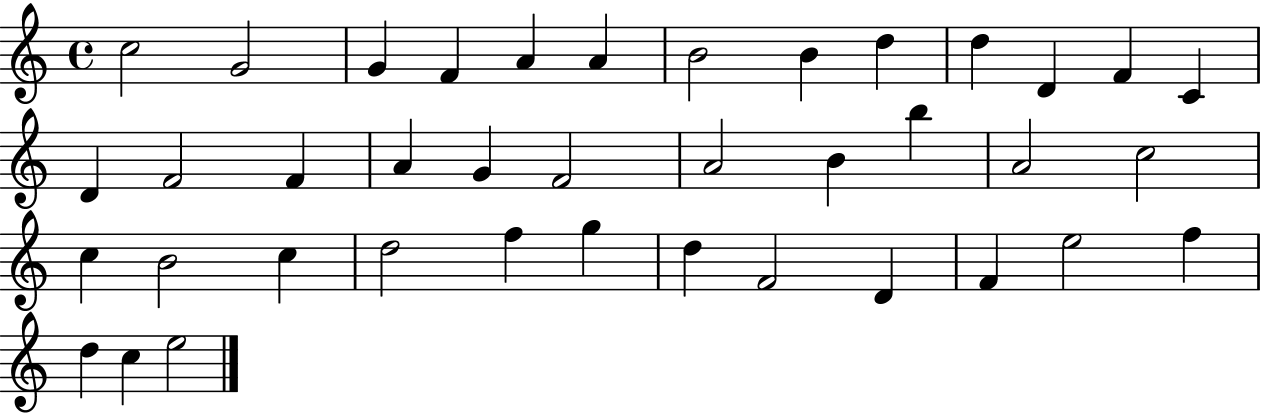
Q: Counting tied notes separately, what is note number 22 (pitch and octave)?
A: B5